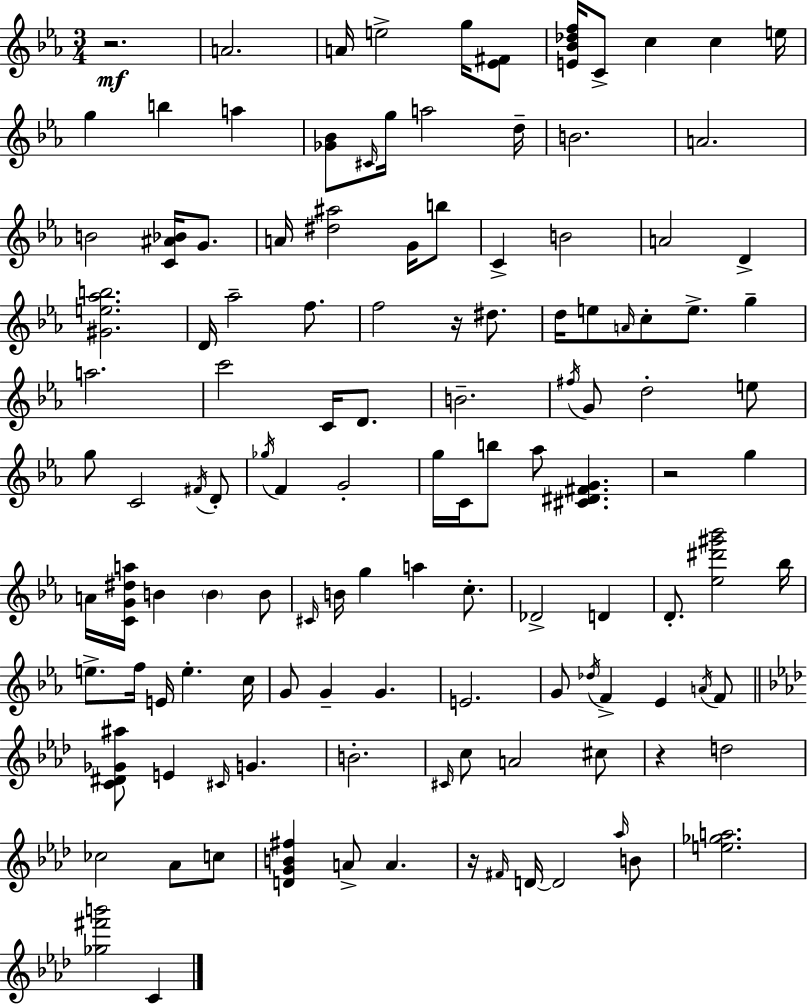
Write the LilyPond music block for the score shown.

{
  \clef treble
  \numericTimeSignature
  \time 3/4
  \key ees \major
  r2.\mf | a'2. | a'16 e''2-> g''16 <ees' fis'>8 | <e' bes' des'' f''>16 c'8-> c''4 c''4 e''16 | \break g''4 b''4 a''4 | <ges' bes'>8 \grace { cis'16 } g''16 a''2 d''16-- | b'2. | a'2. | \break b'2 <c' ais' bes'>16 g'8. | a'16 <dis'' ais''>2 g'16 b''8 | c'4-> b'2 | a'2 d'4-> | \break <gis' e'' aes'' b''>2. | d'16 aes''2-- f''8. | f''2 r16 dis''8. | d''16 e''8 \grace { a'16 } c''8-. e''8.-> g''4-- | \break a''2. | c'''2 c'16 d'8. | b'2.-- | \acciaccatura { fis''16 } g'8 d''2-. e''8 | \break g''8 c'2 \acciaccatura { fis'16 } d'8-. | \acciaccatura { ges''16 } f'4 g'2-. | g''16 c'16 b''8 aes''8 <cis' dis' fis' g'>4. | r2 g''4 | \break a'16 <c' g' dis'' a''>16 b'4 \parenthesize b'4 b'8 | \grace { cis'16 } b'16 g''4 a''4 c''8.-. | des'2-> d'4 | d'8.-. <ees'' dis''' gis''' bes'''>2 bes''16 | \break e''8.-> f''16 e'16 e''4.-. c''16 | g'8 g'4-- g'4. | e'2. | g'8 \acciaccatura { des''16 } f'4-> ees'4 \acciaccatura { a'16 } f'8 | \break \bar "||" \break \key aes \major <c' dis' ges' ais''>8 e'4 \grace { cis'16 } g'4. | b'2.-. | \grace { cis'16 } c''8 a'2 cis''8 | r4 d''2 | \break ces''2 aes'8 c''8 | <d' g' b' fis''>4 a'8-> a'4. | r16 \grace { fis'16 } d'16~ d'2 \grace { aes''16 } b'8 | <e'' ges'' a''>2. | \break <ges'' fis''' b'''>2 c'4 | \bar "|."
}